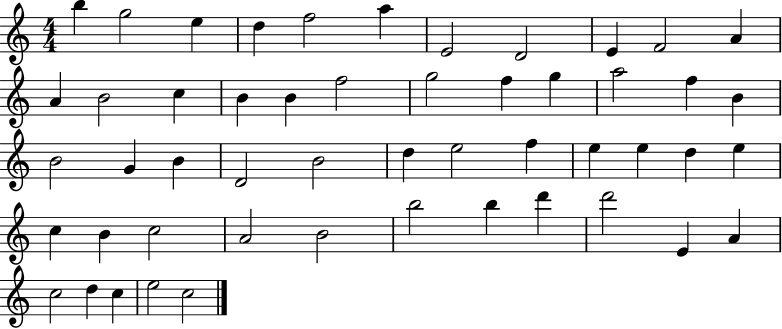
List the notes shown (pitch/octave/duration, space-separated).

B5/q G5/h E5/q D5/q F5/h A5/q E4/h D4/h E4/q F4/h A4/q A4/q B4/h C5/q B4/q B4/q F5/h G5/h F5/q G5/q A5/h F5/q B4/q B4/h G4/q B4/q D4/h B4/h D5/q E5/h F5/q E5/q E5/q D5/q E5/q C5/q B4/q C5/h A4/h B4/h B5/h B5/q D6/q D6/h E4/q A4/q C5/h D5/q C5/q E5/h C5/h